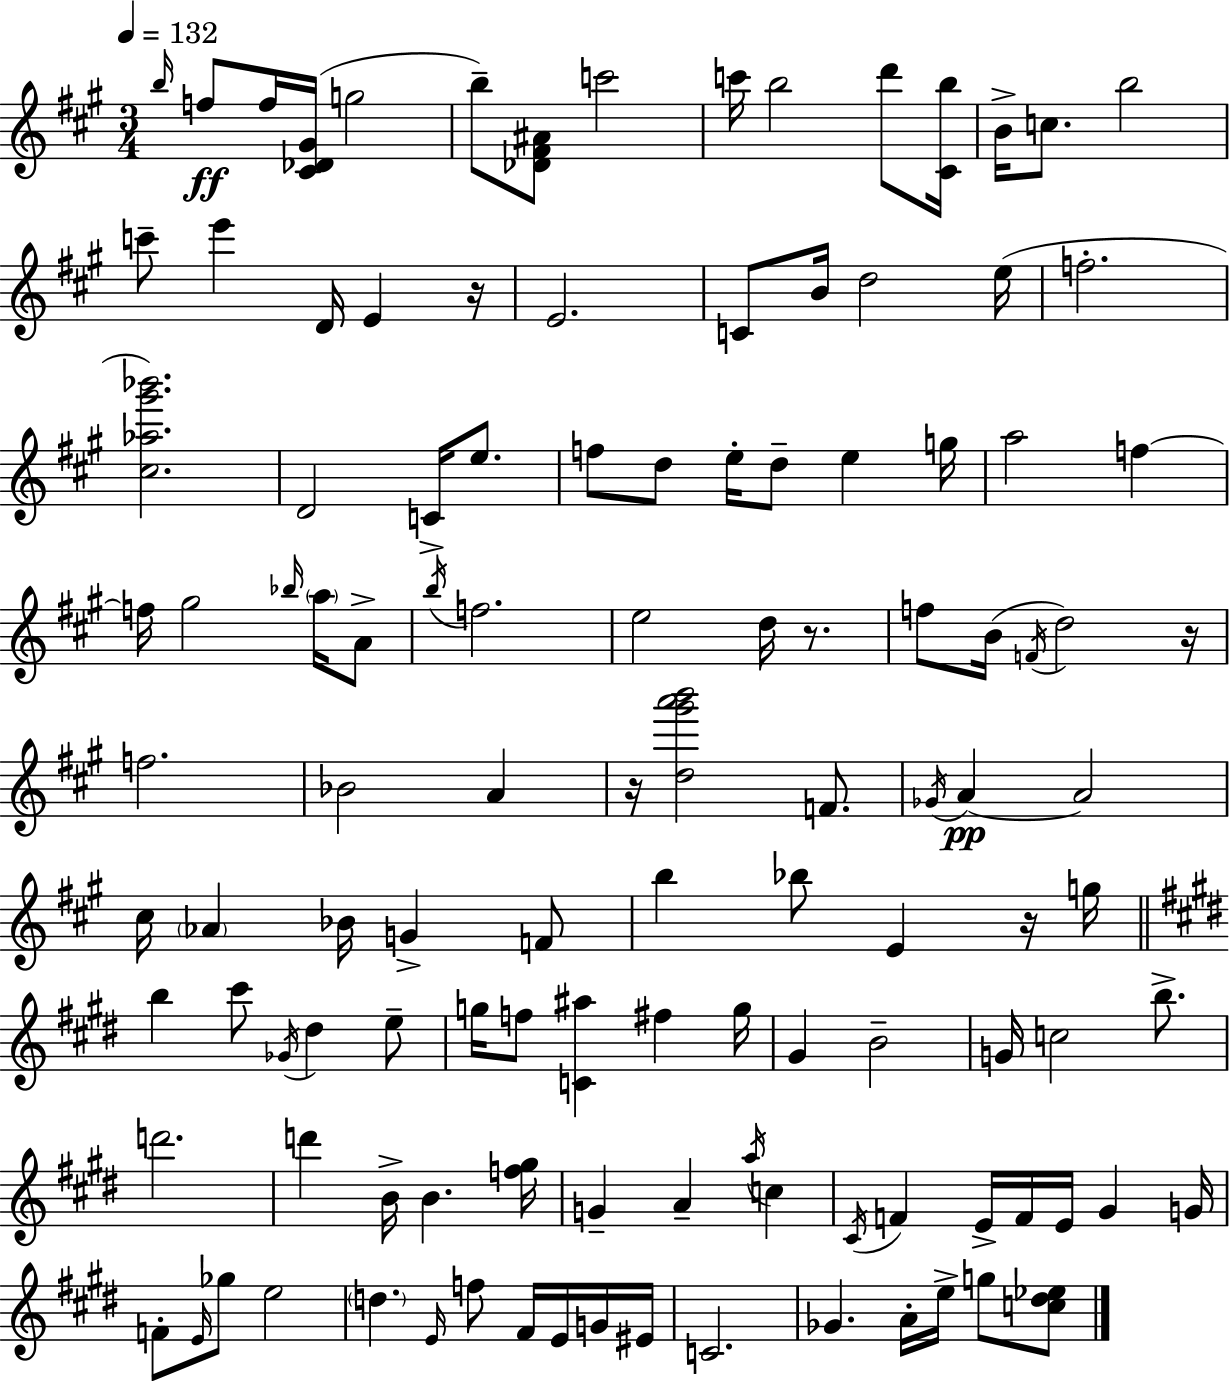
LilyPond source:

{
  \clef treble
  \numericTimeSignature
  \time 3/4
  \key a \major
  \tempo 4 = 132
  \grace { b''16 }\ff f''8 f''16 <cis' des' gis'>16( g''2 | b''8--) <des' fis' ais'>8 c'''2 | c'''16 b''2 d'''8 <cis' b''>16 | b'16-> c''8. b''2 | \break c'''8-- e'''4 d'16 e'4 r16 | e'2. | c'8 b'16 d''2 e''16( | f''2.-. | \break <cis'' aes'' gis''' bes'''>2.) | d'2 c'16-> e''8. | f''8 d''8 e''16-. d''8-- e''4 g''16 | a''2 f''4~ | \break f''16 gis''2 \grace { bes''16 } \parenthesize a''16 a'8-> | \acciaccatura { b''16 } f''2. | e''2 d''16 r8. | f''8 b'16( \acciaccatura { f'16 } d''2) r16 | \break f''2. | bes'2 a'4 | r16 <d'' gis''' a''' b'''>2 f'8. | \acciaccatura { ges'16 } a'4~\pp a'2 | \break cis''16 \parenthesize aes'4 bes'16 g'4-> f'8 | b''4 bes''8 e'4 r16 g''16 | \bar "||" \break \key e \major b''4 cis'''8 \acciaccatura { ges'16 } dis''4 e''8-- | g''16 f''8 <c' ais''>4 fis''4 g''16 | gis'4 b'2-- | g'16 c''2 b''8.-> | \break d'''2. | d'''4 b'16-> b'4. <f'' gis''>16 | g'4-- a'4-- \acciaccatura { a''16 } c''4 | \acciaccatura { cis'16 } f'4 e'16-> f'16 e'16 gis'4 g'16 | \break f'8-. \grace { e'16 } ges''8 e''2 | \parenthesize d''4. \grace { e'16 } f''8 fis'16 e'16 g'16 eis'16 | c'2. | ges'4. a'16-. e''16-> g''8 <c'' dis'' ees''>8 | \break \bar "|."
}